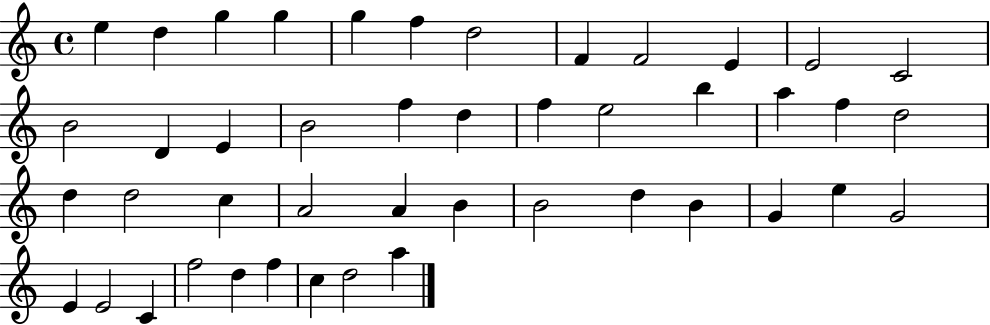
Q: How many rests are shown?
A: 0